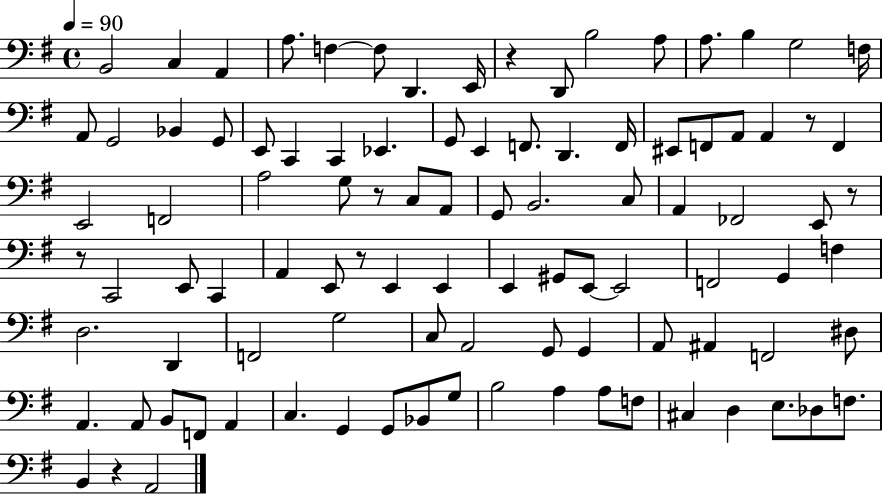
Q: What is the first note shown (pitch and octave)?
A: B2